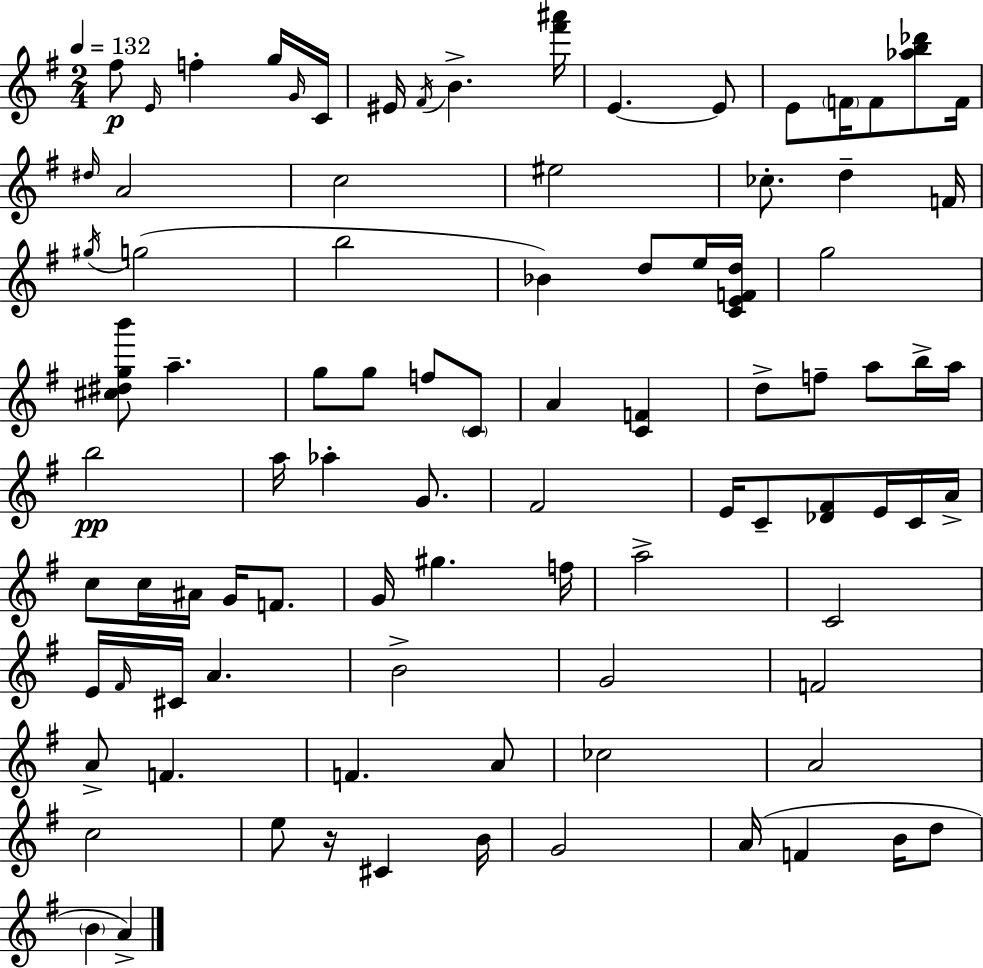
{
  \clef treble
  \numericTimeSignature
  \time 2/4
  \key e \minor
  \tempo 4 = 132
  fis''8\p \grace { e'16 } f''4-. g''16 \grace { g'16 } c'16 | eis'16 \acciaccatura { fis'16 } b'4.-> <fis''' ais'''>16 | e'4.~ e'8 | e'8 \parenthesize f'16 f'8 <aes'' b'' des'''>8 f'16 | \break \grace { dis''16 } a'2 | c''2 | eis''2 | ces''8.-. d''4-- f'16 | \break \acciaccatura { gis''16 } g''2( | b''2 | bes'4) d''8 e''16 <c' e' f' d''>16 | g''2 | \break <cis'' dis'' g'' b'''>8 a''4.-- | g''8 g''8 f''8 \parenthesize c'8 | a'4 <c' f'>4 | d''8-> f''8-- a''8 b''16-> a''16 | \break b''2\pp | a''16 aes''4-. g'8. | fis'2 | e'16 c'8-- <des' fis'>8 e'16 c'16 a'16-> | \break c''8 c''16 ais'16 g'16 f'8. | g'16 gis''4. f''16 | a''2-> | c'2 | \break e'16 \grace { fis'16 } cis'16 a'4. | b'2-> | g'2 | f'2 | \break a'8-> f'4. | f'4. a'8 | ces''2 | a'2 | \break c''2 | e''8 r16 cis'4 b'16 | g'2 | a'16( f'4 b'16 d''8 | \break \parenthesize b'4 a'4->) | \bar "|."
}